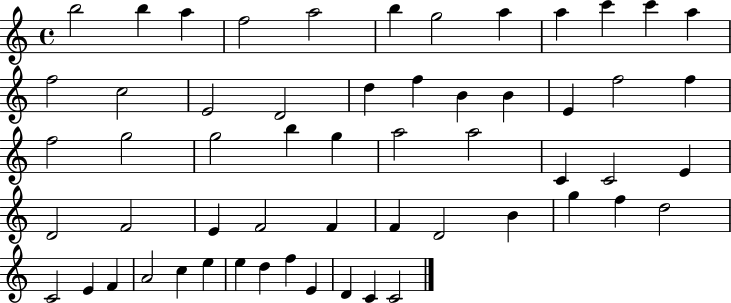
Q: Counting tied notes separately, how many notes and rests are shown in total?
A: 57